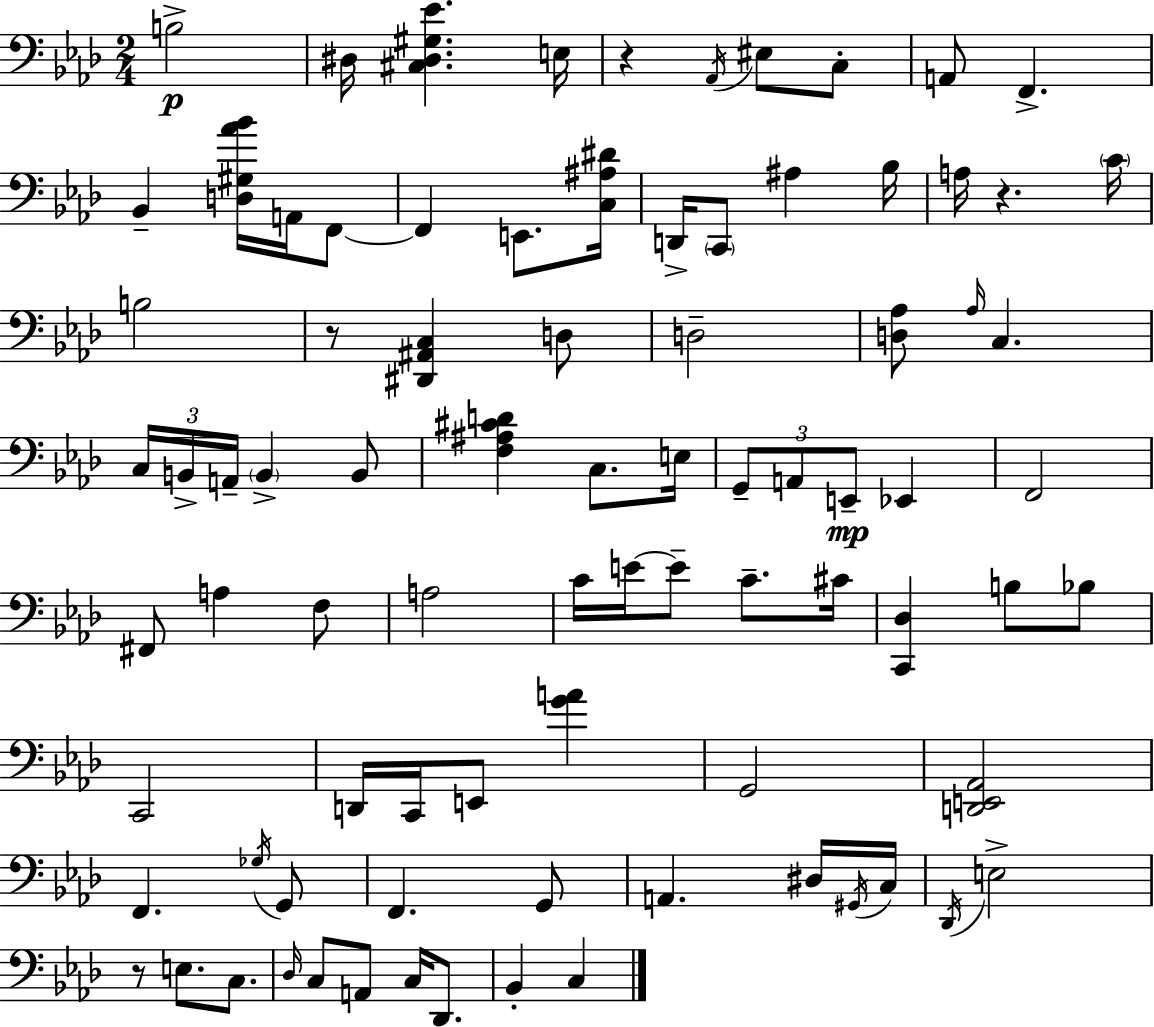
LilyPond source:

{
  \clef bass
  \numericTimeSignature
  \time 2/4
  \key f \minor
  b2->\p | dis16 <cis dis gis ees'>4. e16 | r4 \acciaccatura { aes,16 } eis8 c8-. | a,8 f,4.-> | \break bes,4-- <d gis aes' bes'>16 a,16 f,8~ | f,4 e,8. <c ais dis'>16 | d,16-> \parenthesize c,8 ais4 bes16 | a16 r4. \parenthesize c'16 | \break b2 | r8 <dis, ais, c>4 d8 | d2-- | <d aes>8 \grace { aes16 } c4. | \break \tuplet 3/2 { c16 b,16-> a,16-- } \parenthesize b,4-> b,8 | <f ais cis' d'>4 c8. e16 | \tuplet 3/2 { g,8-- a,8 e,8--\mp } ees,4 | f,2 | \break fis,8 a4 f8 | a2 | c'16 e'16~ e'8-- c'8.-- cis'16 | <c, des>4 b8 bes8 | \break c,2 | d,16 c,16 e,8 <g' a'>4 | g,2 | <d, e, aes,>2 | \break f,4. \acciaccatura { ges16 } g,8 | f,4. g,8 | a,4. dis16 \acciaccatura { gis,16 } c16 | \acciaccatura { des,16 } e2-> | \break r8 e8. c8. | \grace { des16 } c8 a,8 c16 des,8. | bes,4-. c4 | \bar "|."
}